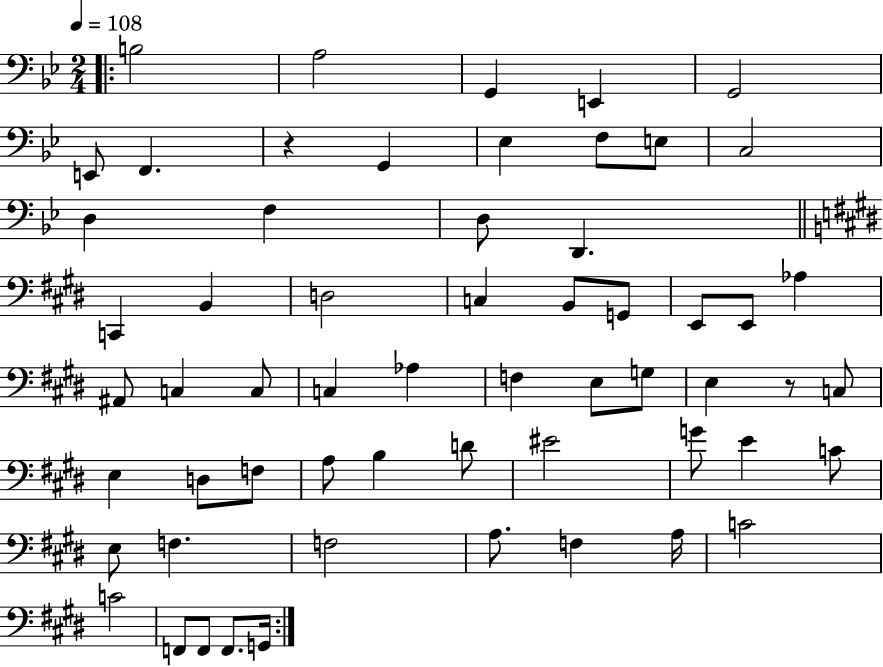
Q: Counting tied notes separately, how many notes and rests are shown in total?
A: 59